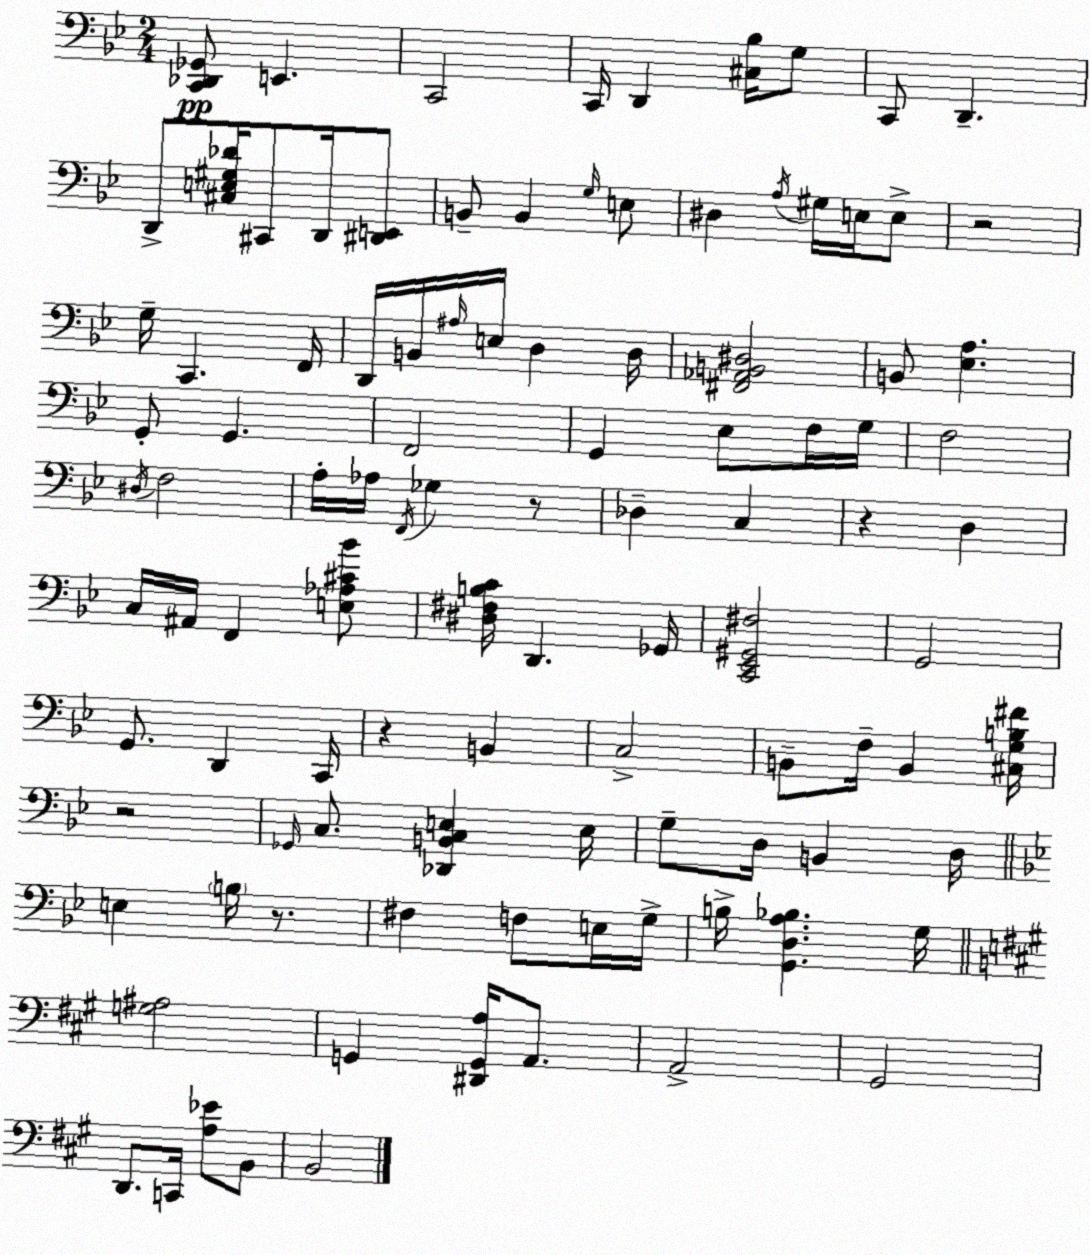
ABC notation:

X:1
T:
M:2/4
L:1/8
K:Gm clef=bass
!pp![C,,_D,,_G,,] =E,,3 | C,,4 | C,,/2 D,,2 [^C,B,]/2 G, | C,, !tenuto!D,,3 |
!accent!D,, [^C,=E,^G,_D]/2 ^C,, =D,,/2 [^D,,=E,,] | !tenuto!=B,, =B,,2 {G,/2} =E, | ^D,2 {/A,/2} ^G,/2 =E,/2 !accent!=E, | z4 |
!tenuto!G,/2 C,,3 F,,/2 | D,,/2 =B,,/2 {^A,/2} =E,/2 D,2 D,/2 | [^F,,_A,,=B,,^D,]4 | =B,, [E,A,]3 |
.G,, G,,3 | F,,4 | G,,2 E, F,/2 G,/2 | F,4 |
{/^D,/2} F,4 | .A,/2 _A,/2 {/F,,/2} _G,2 z | !tenuto!_D,2 C,2 | z2 D,2 |
C,/2 ^A,,/2 F,,2 [=E,_A,^CB] | [^D,^F,=B,C]/2 =D,,3 _G,,/2 | [C,,E,,^G,,^F,]4 | G,,4 |
G,,3/2 D,,2 C,,/2 | z2 =B,,2 | !accent!C,4 | !tenuto!=B,, !tenuto!F,/2 =B,,2 [^C,G,=B,^F]/2 |
z4 | {_G,,/2} C,3/2 [_D,,=B,,C,=E,]2 =E,/2 | !tenuto!G, D,/2 =B,,2 D,/2 ||
K:Bb clef=bass
=E,2 =B,/2 z3/2 | ^F,2 =F, =E,/2 !accent!G,/2 | !accent!=B,/2 [G,,D,A,_B,]3 G,/2 ||
K:A clef=bass
[=G,^A,]4 | =G,,2 [^D,,=G,,A,]/2 A,,3/2 | !accent!A,,4 | G,,4 |
D,,3/2 =C,,/2 [A,_E] B,, | B,,4 |]